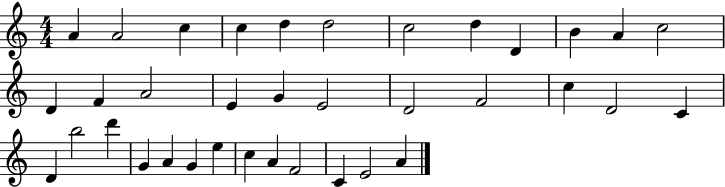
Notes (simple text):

A4/q A4/h C5/q C5/q D5/q D5/h C5/h D5/q D4/q B4/q A4/q C5/h D4/q F4/q A4/h E4/q G4/q E4/h D4/h F4/h C5/q D4/h C4/q D4/q B5/h D6/q G4/q A4/q G4/q E5/q C5/q A4/q F4/h C4/q E4/h A4/q